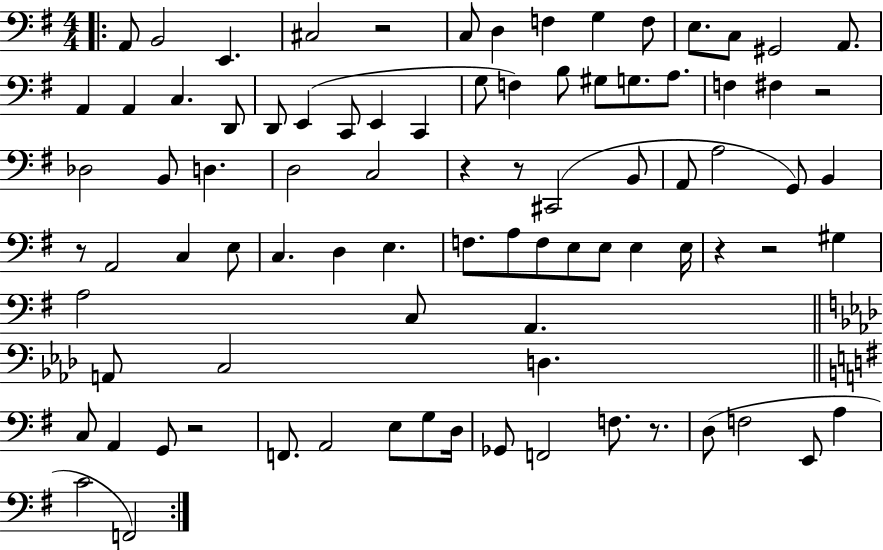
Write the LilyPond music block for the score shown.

{
  \clef bass
  \numericTimeSignature
  \time 4/4
  \key g \major
  \repeat volta 2 { \bar ".|:" a,8 b,2 e,4. | cis2 r2 | c8 d4 f4 g4 f8 | e8. c8 gis,2 a,8. | \break a,4 a,4 c4. d,8 | d,8 e,4( c,8 e,4 c,4 | g8 f4) b8 gis8 g8. a8. | f4 fis4 r2 | \break des2 b,8 d4. | d2 c2 | r4 r8 cis,2( b,8 | a,8 a2 g,8) b,4 | \break r8 a,2 c4 e8 | c4. d4 e4. | f8. a8 f8 e8 e8 e4 e16 | r4 r2 gis4 | \break a2 c8 a,4. | \bar "||" \break \key aes \major a,8 c2 d4. | \bar "||" \break \key g \major c8 a,4 g,8 r2 | f,8. a,2 e8 g8 d16 | ges,8 f,2 f8. r8. | d8( f2 e,8 a4 | \break c'2 f,2) | }
}